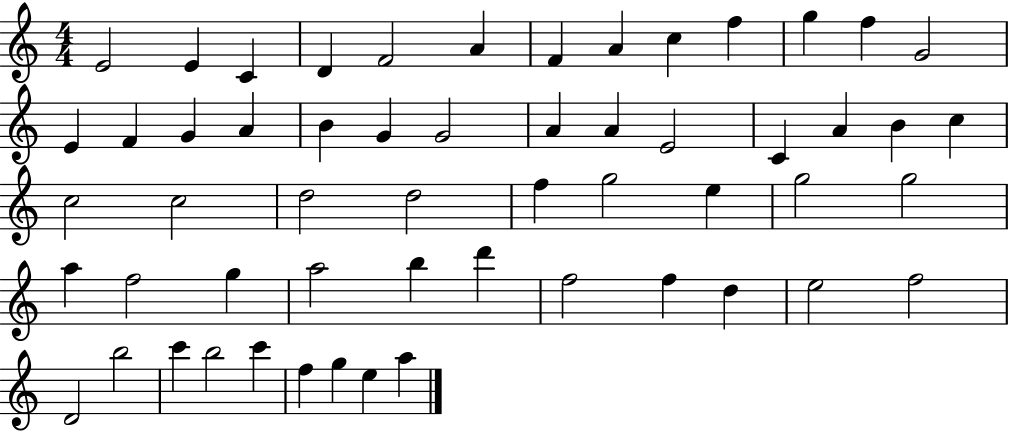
{
  \clef treble
  \numericTimeSignature
  \time 4/4
  \key c \major
  e'2 e'4 c'4 | d'4 f'2 a'4 | f'4 a'4 c''4 f''4 | g''4 f''4 g'2 | \break e'4 f'4 g'4 a'4 | b'4 g'4 g'2 | a'4 a'4 e'2 | c'4 a'4 b'4 c''4 | \break c''2 c''2 | d''2 d''2 | f''4 g''2 e''4 | g''2 g''2 | \break a''4 f''2 g''4 | a''2 b''4 d'''4 | f''2 f''4 d''4 | e''2 f''2 | \break d'2 b''2 | c'''4 b''2 c'''4 | f''4 g''4 e''4 a''4 | \bar "|."
}